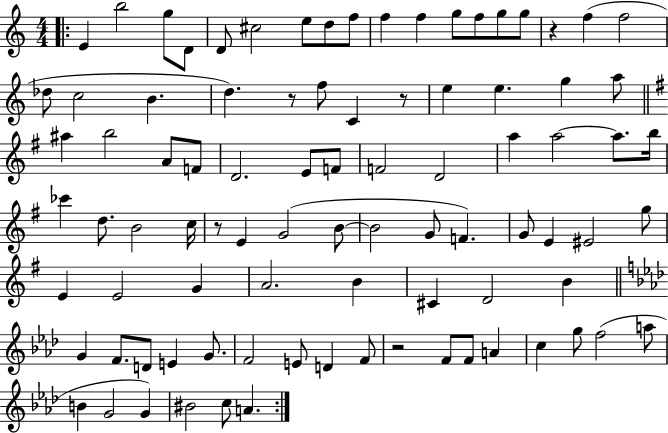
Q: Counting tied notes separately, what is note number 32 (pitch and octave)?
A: D4